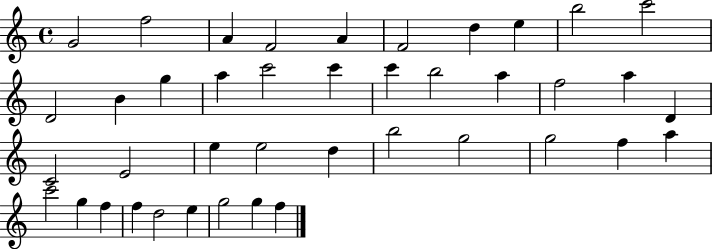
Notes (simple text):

G4/h F5/h A4/q F4/h A4/q F4/h D5/q E5/q B5/h C6/h D4/h B4/q G5/q A5/q C6/h C6/q C6/q B5/h A5/q F5/h A5/q D4/q C4/h E4/h E5/q E5/h D5/q B5/h G5/h G5/h F5/q A5/q C6/h G5/q F5/q F5/q D5/h E5/q G5/h G5/q F5/q